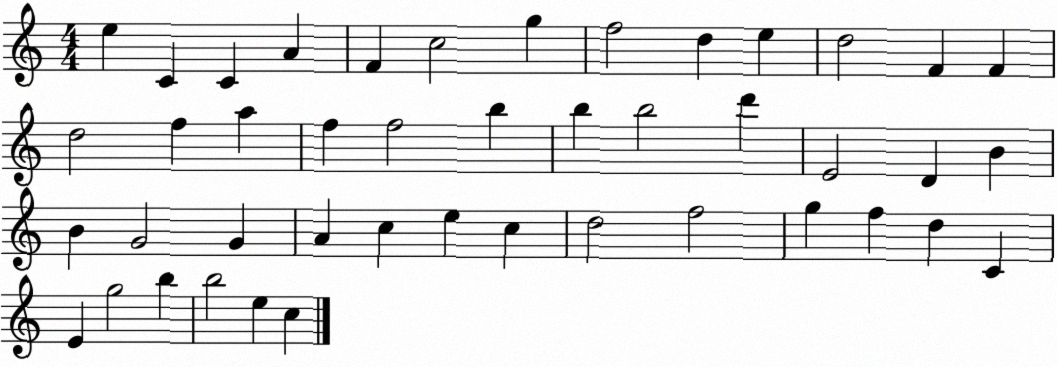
X:1
T:
M:4/4
L:1/8
K:C
e2 C2 C2 A2 | F2 c4 g2 | f4 d2 e2 | d4 F2 F2 |
d4 f2 a2 | f2 f4 b2 | b2 b4 d'2 | E4 D2 B2 |
B2 G4 G2 | A2 c2 e2 c2 | d4 f4 | g2 f2 d2 C2 |
E2 g4 b2 | b4 e2 c2 |]